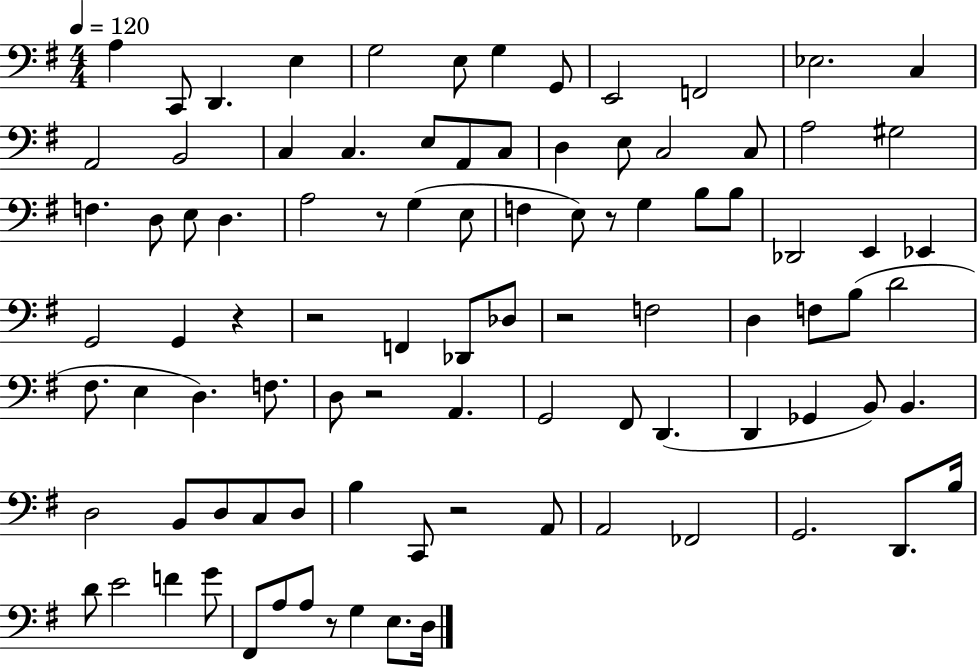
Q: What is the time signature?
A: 4/4